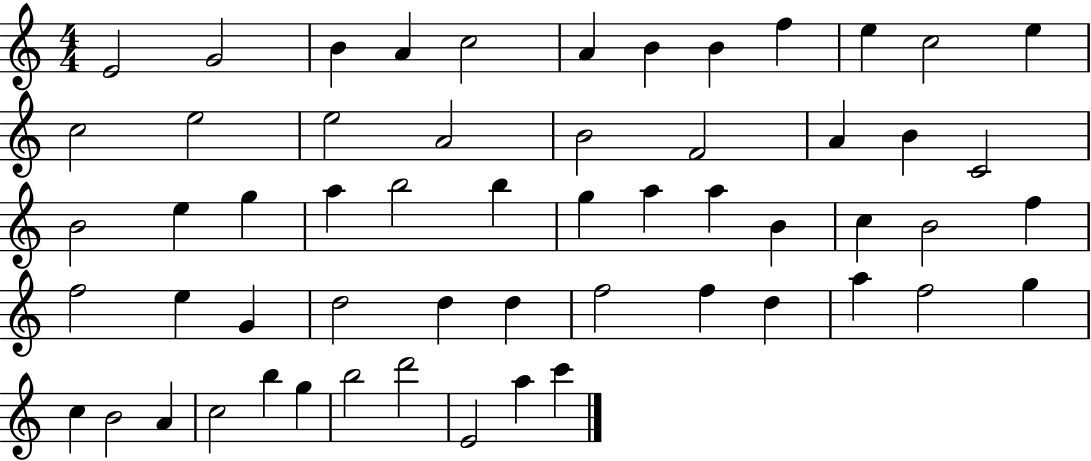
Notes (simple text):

E4/h G4/h B4/q A4/q C5/h A4/q B4/q B4/q F5/q E5/q C5/h E5/q C5/h E5/h E5/h A4/h B4/h F4/h A4/q B4/q C4/h B4/h E5/q G5/q A5/q B5/h B5/q G5/q A5/q A5/q B4/q C5/q B4/h F5/q F5/h E5/q G4/q D5/h D5/q D5/q F5/h F5/q D5/q A5/q F5/h G5/q C5/q B4/h A4/q C5/h B5/q G5/q B5/h D6/h E4/h A5/q C6/q